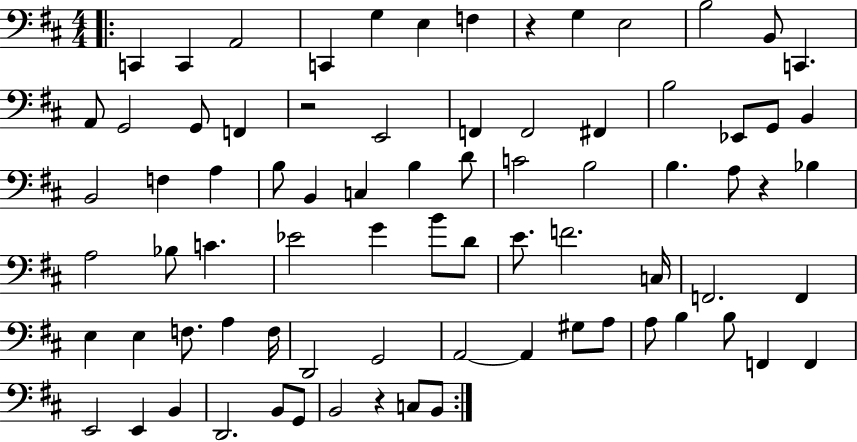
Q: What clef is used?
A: bass